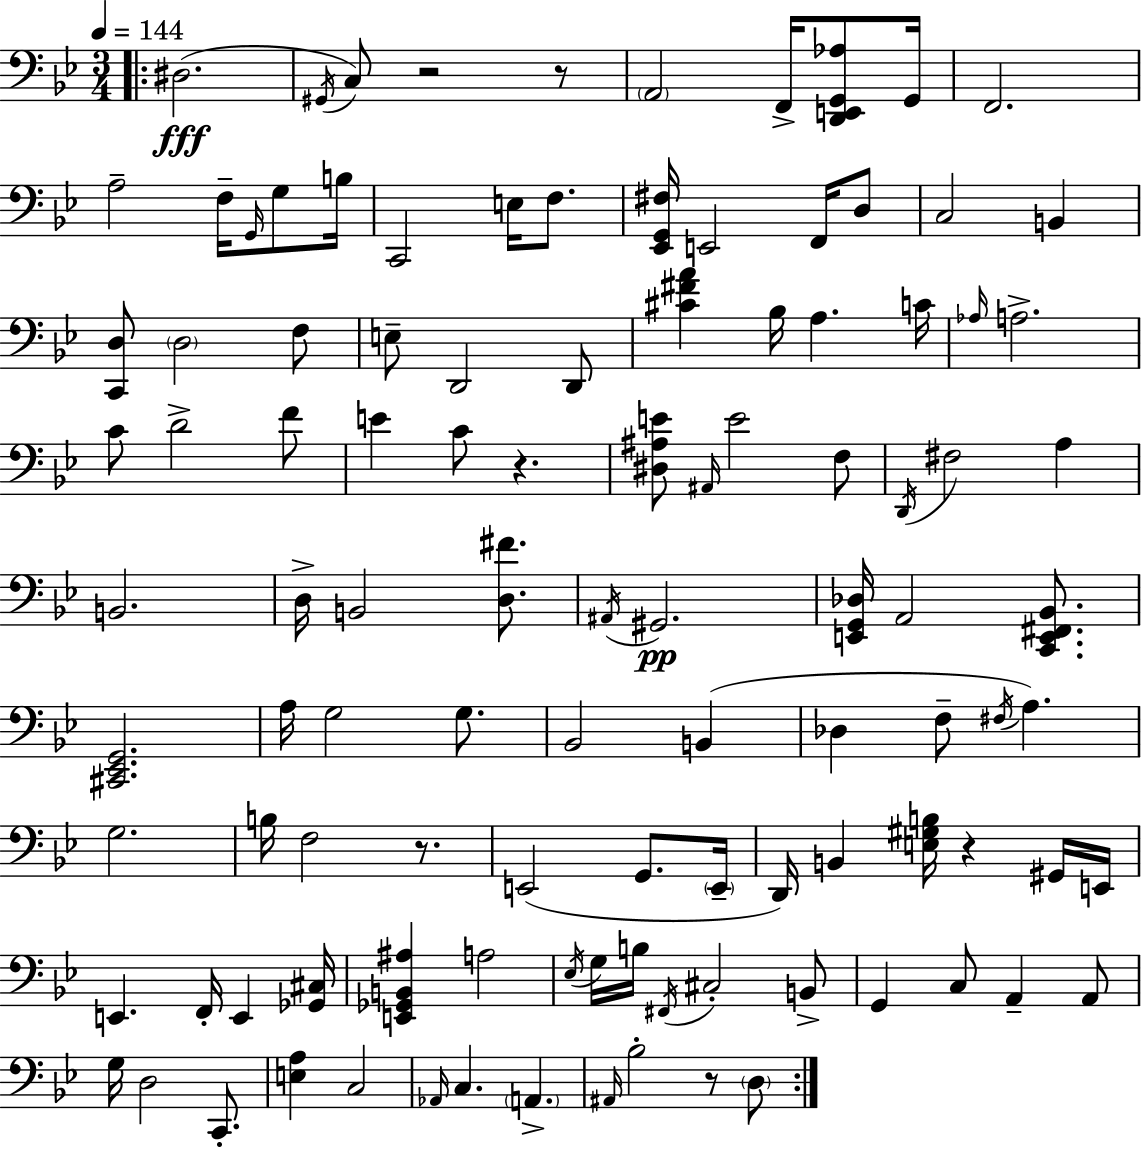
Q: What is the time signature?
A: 3/4